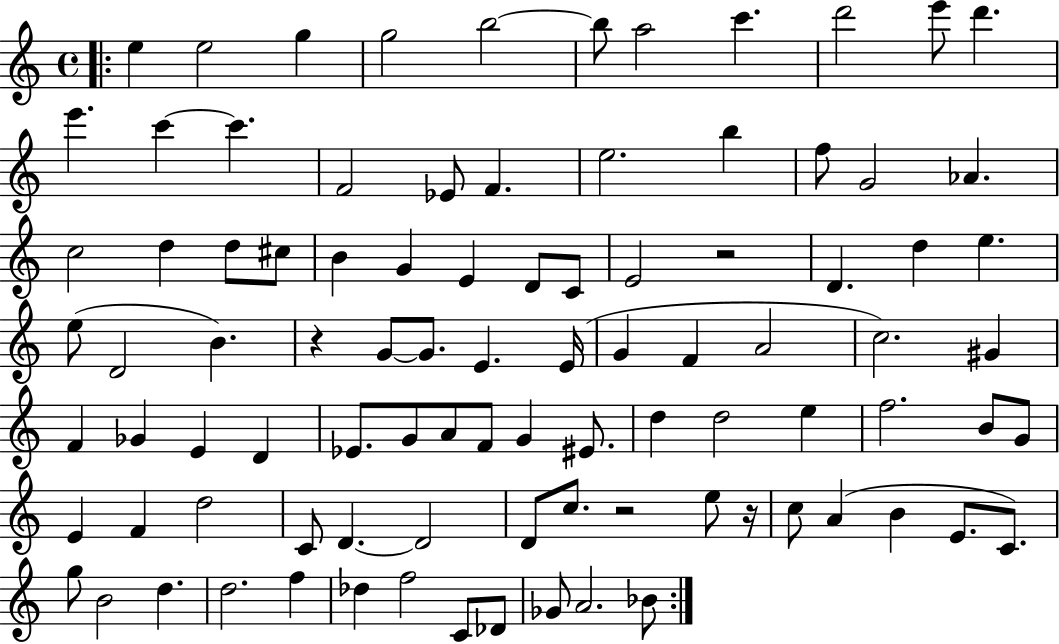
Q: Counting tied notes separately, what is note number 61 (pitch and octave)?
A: F5